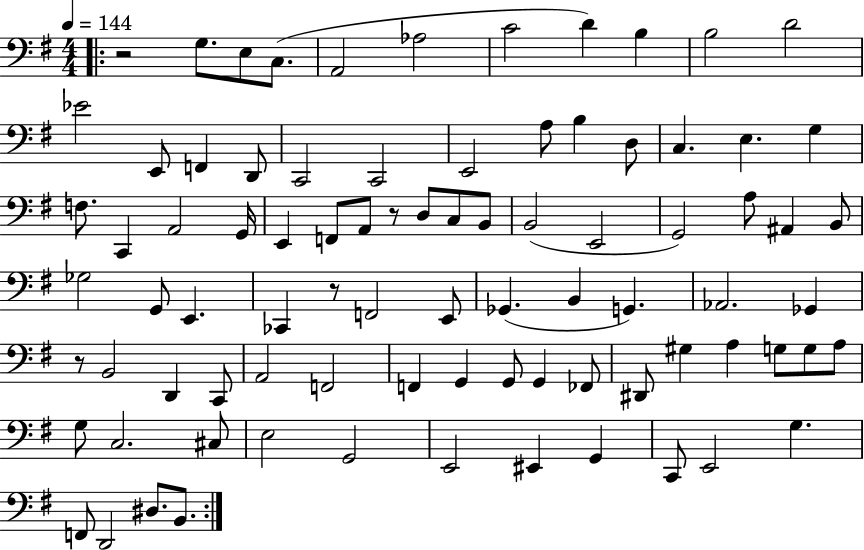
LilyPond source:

{
  \clef bass
  \numericTimeSignature
  \time 4/4
  \key g \major
  \tempo 4 = 144
  \repeat volta 2 { \bar ".|:" r2 g8. e8 c8.( | a,2 aes2 | c'2 d'4) b4 | b2 d'2 | \break ees'2 e,8 f,4 d,8 | c,2 c,2 | e,2 a8 b4 d8 | c4. e4. g4 | \break f8. c,4 a,2 g,16 | e,4 f,8 a,8 r8 d8 c8 b,8 | b,2( e,2 | g,2) a8 ais,4 b,8 | \break ges2 g,8 e,4. | ces,4 r8 f,2 e,8 | ges,4.( b,4 g,4.) | aes,2. ges,4 | \break r8 b,2 d,4 c,8 | a,2 f,2 | f,4 g,4 g,8 g,4 fes,8 | dis,8 gis4 a4 g8 g8 a8 | \break g8 c2. cis8 | e2 g,2 | e,2 eis,4 g,4 | c,8 e,2 g4. | \break f,8 d,2 dis8. b,8. | }
}